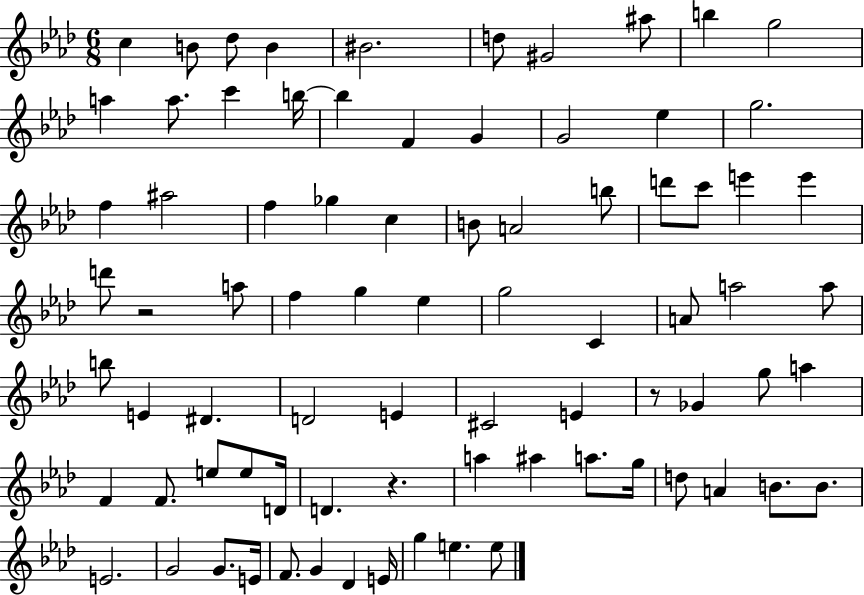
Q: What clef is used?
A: treble